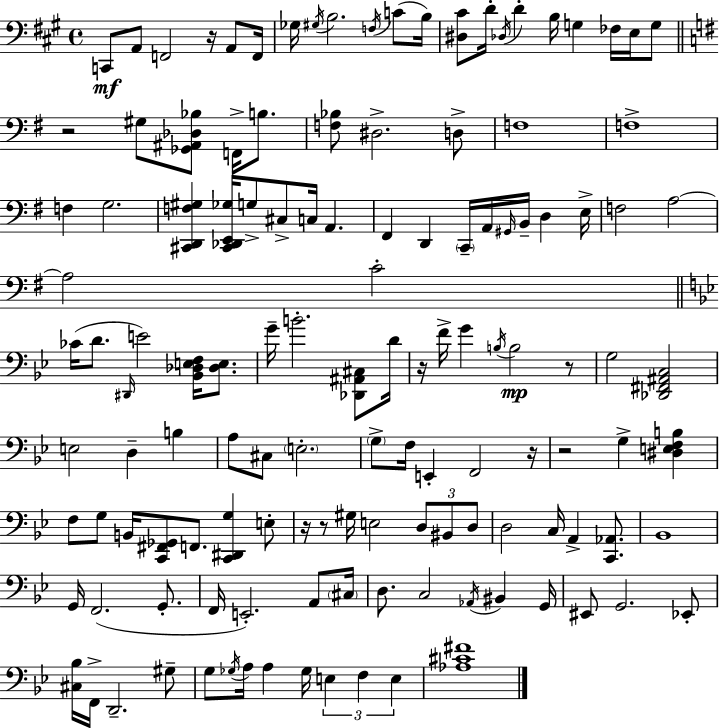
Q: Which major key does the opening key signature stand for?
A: A major